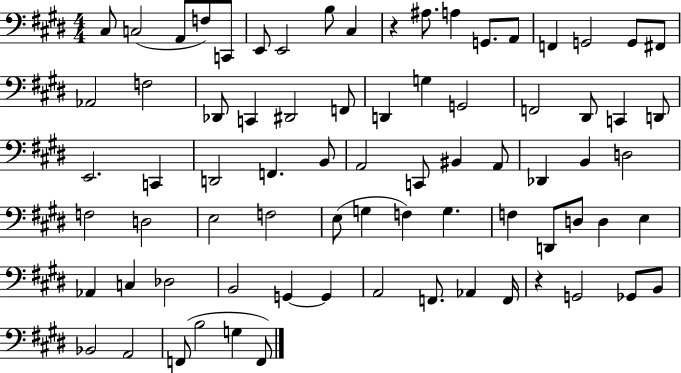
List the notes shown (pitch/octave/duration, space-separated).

C#3/e C3/h A2/e F3/e C2/e E2/e E2/h B3/e C#3/q R/q A#3/e. A3/q G2/e. A2/e F2/q G2/h G2/e F#2/e Ab2/h F3/h Db2/e C2/q D#2/h F2/e D2/q G3/q G2/h F2/h D#2/e C2/q D2/e E2/h. C2/q D2/h F2/q. B2/e A2/h C2/e B#2/q A2/e Db2/q B2/q D3/h F3/h D3/h E3/h F3/h E3/e G3/q F3/q G3/q. F3/q D2/e D3/e D3/q E3/q Ab2/q C3/q Db3/h B2/h G2/q G2/q A2/h F2/e. Ab2/q F2/s R/q G2/h Gb2/e B2/e Bb2/h A2/h F2/e B3/h G3/q F2/e